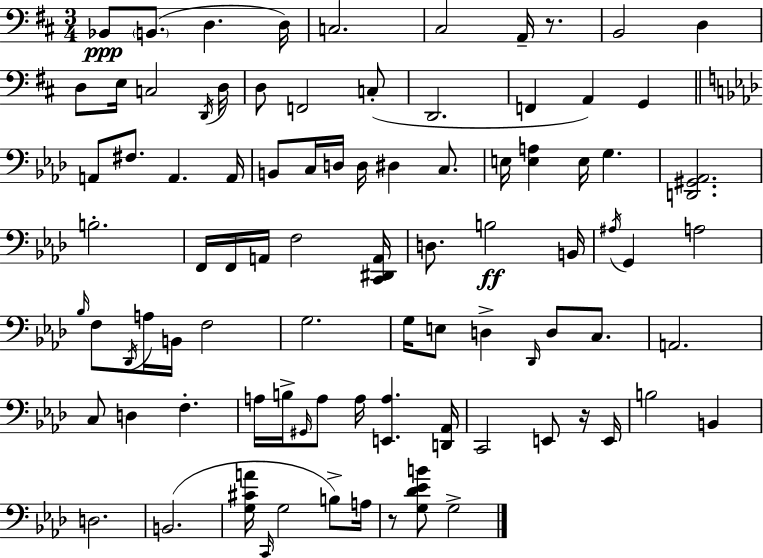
{
  \clef bass
  \numericTimeSignature
  \time 3/4
  \key d \major
  bes,8\ppp \parenthesize b,8.( d4. d16) | c2. | cis2 a,16-- r8. | b,2 d4 | \break d8 e16 c2 \acciaccatura { d,16 } d16 | d8 f,2 c8-.( | d,2. | f,4 a,4) g,4 | \break \bar "||" \break \key aes \major a,8 fis8. a,4. a,16 | b,8 c16 d16 d16 dis4 c8. | e16 <e a>4 e16 g4. | <d, gis, aes,>2. | \break b2.-. | f,16 f,16 a,16 f2 <c, dis, a,>16 | d8. b2\ff b,16 | \acciaccatura { ais16 } g,4 a2 | \break \grace { bes16 } f8 \acciaccatura { des,16 } a16 b,16 f2 | g2. | g16 e8 d4-> \grace { des,16 } d8 c8. | a,2. | \break c8 d4 f4.-. | a16 b16-> \grace { gis,16 } a8 a16 <e, a>4. <d, aes,>16 | c,2 e,8 r16 e,16 | b2 b,4 | \break d2. | b,2.( | <g cis' a'>16 \grace { c,16 } g2 b8->) a16 | r8 <g des' ees' b'>8 g2-> | \break \bar "|."
}